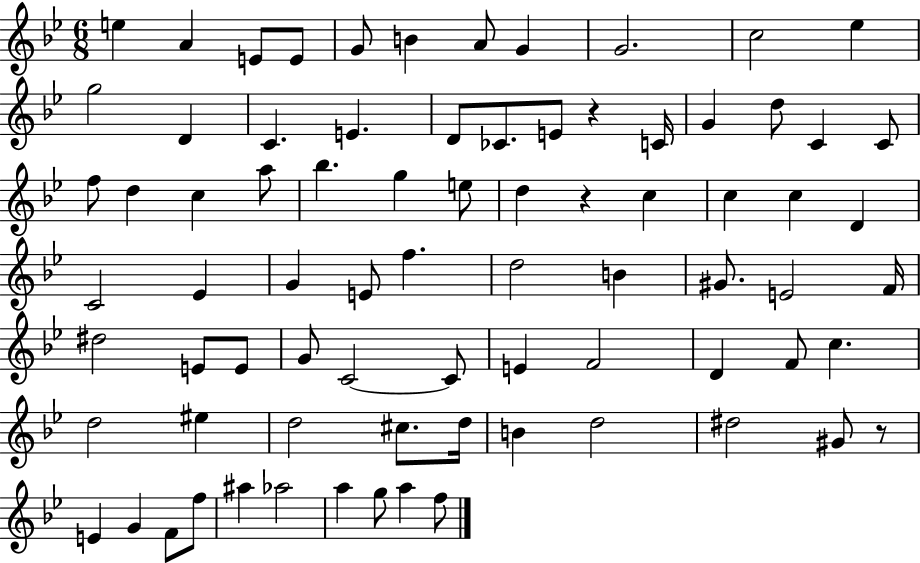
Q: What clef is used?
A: treble